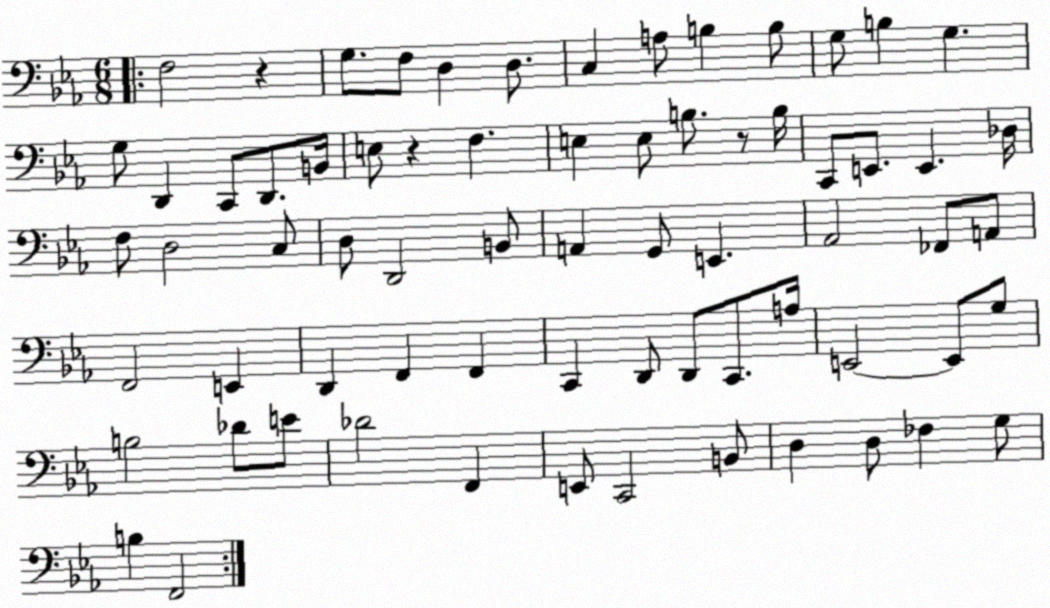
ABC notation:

X:1
T:
M:6/8
L:1/8
K:Eb clef=bass
|: F,4 z2 | G,3/2 F, D,2 D,3/2 | C,2 =A, =B,2 =B, | G, =B,2 G,3 |
G, D,,2 C,, D,,3/2 =B,,/2 | =E, z2 F,3 | =E,2 =E, =B,3/2 z =B,/2 | C,, =E,,3/2 =E,,3 _D,/2 |
F, D,4 C, | D, D,,4 =B,, | =A,,2 G,, =E,,3 | A,,4 _F,, =A,, |
F,,4 =E,,2 | D,,2 F,,2 F,,2 | C,,2 D,, D,, C,,3/2 =A,/2 | =E,,4- =E,, G, |
=B,4 _D =E | _D4 F,,2 | =E,, C,,4 =B,, | D,2 D, _F,2 G, |
=B,2 F,,4 :|